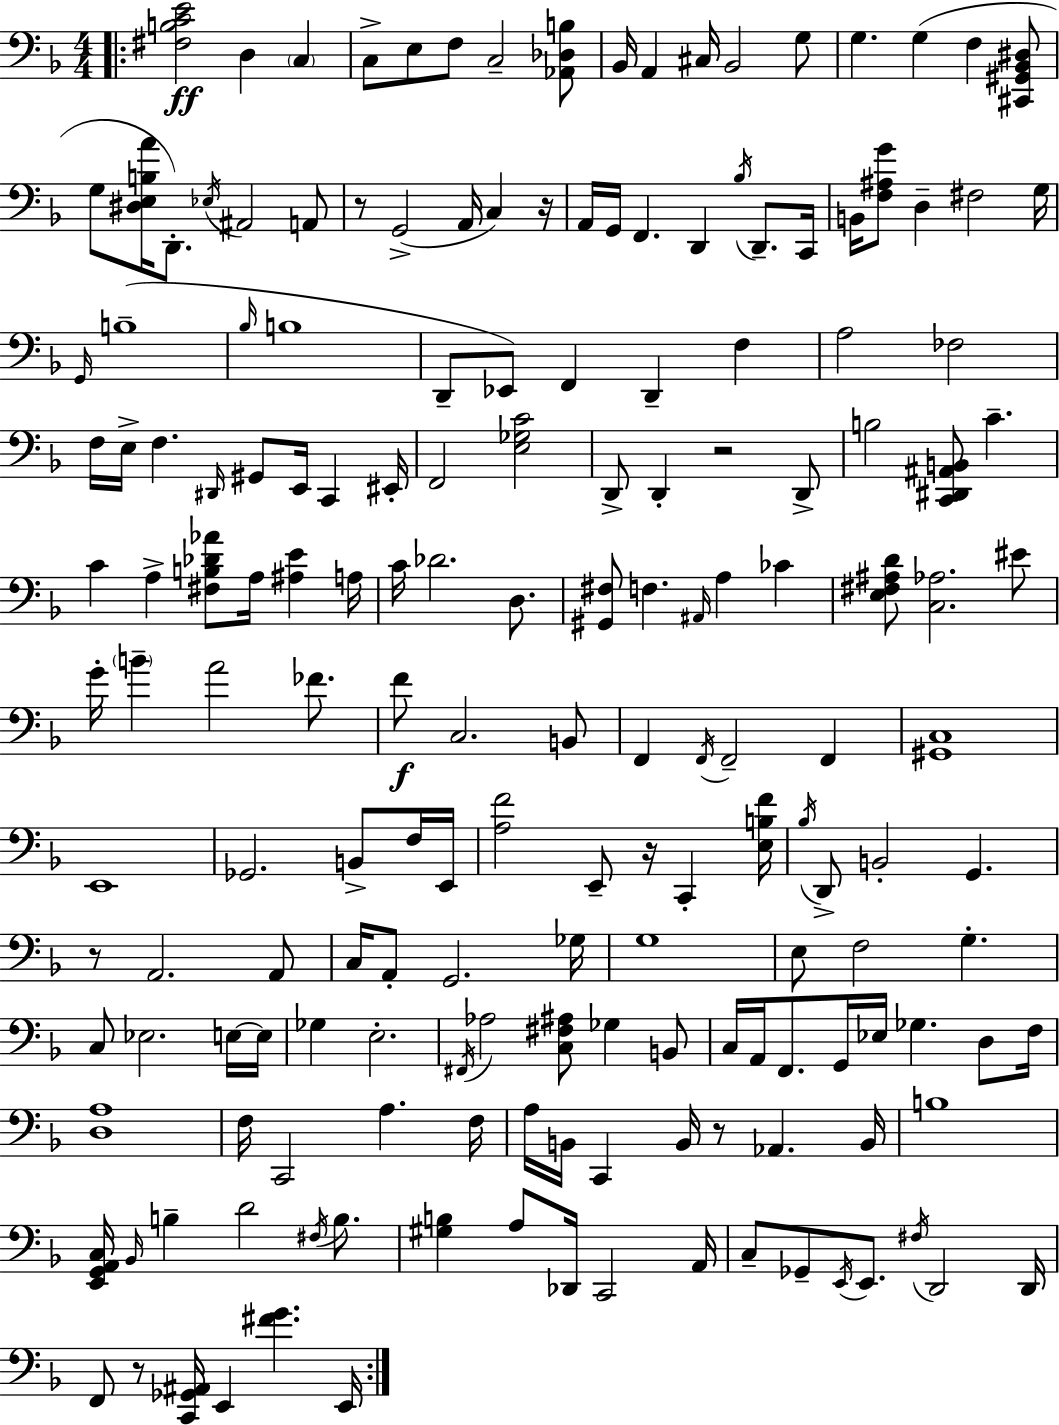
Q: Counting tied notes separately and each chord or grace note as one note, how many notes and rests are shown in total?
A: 178